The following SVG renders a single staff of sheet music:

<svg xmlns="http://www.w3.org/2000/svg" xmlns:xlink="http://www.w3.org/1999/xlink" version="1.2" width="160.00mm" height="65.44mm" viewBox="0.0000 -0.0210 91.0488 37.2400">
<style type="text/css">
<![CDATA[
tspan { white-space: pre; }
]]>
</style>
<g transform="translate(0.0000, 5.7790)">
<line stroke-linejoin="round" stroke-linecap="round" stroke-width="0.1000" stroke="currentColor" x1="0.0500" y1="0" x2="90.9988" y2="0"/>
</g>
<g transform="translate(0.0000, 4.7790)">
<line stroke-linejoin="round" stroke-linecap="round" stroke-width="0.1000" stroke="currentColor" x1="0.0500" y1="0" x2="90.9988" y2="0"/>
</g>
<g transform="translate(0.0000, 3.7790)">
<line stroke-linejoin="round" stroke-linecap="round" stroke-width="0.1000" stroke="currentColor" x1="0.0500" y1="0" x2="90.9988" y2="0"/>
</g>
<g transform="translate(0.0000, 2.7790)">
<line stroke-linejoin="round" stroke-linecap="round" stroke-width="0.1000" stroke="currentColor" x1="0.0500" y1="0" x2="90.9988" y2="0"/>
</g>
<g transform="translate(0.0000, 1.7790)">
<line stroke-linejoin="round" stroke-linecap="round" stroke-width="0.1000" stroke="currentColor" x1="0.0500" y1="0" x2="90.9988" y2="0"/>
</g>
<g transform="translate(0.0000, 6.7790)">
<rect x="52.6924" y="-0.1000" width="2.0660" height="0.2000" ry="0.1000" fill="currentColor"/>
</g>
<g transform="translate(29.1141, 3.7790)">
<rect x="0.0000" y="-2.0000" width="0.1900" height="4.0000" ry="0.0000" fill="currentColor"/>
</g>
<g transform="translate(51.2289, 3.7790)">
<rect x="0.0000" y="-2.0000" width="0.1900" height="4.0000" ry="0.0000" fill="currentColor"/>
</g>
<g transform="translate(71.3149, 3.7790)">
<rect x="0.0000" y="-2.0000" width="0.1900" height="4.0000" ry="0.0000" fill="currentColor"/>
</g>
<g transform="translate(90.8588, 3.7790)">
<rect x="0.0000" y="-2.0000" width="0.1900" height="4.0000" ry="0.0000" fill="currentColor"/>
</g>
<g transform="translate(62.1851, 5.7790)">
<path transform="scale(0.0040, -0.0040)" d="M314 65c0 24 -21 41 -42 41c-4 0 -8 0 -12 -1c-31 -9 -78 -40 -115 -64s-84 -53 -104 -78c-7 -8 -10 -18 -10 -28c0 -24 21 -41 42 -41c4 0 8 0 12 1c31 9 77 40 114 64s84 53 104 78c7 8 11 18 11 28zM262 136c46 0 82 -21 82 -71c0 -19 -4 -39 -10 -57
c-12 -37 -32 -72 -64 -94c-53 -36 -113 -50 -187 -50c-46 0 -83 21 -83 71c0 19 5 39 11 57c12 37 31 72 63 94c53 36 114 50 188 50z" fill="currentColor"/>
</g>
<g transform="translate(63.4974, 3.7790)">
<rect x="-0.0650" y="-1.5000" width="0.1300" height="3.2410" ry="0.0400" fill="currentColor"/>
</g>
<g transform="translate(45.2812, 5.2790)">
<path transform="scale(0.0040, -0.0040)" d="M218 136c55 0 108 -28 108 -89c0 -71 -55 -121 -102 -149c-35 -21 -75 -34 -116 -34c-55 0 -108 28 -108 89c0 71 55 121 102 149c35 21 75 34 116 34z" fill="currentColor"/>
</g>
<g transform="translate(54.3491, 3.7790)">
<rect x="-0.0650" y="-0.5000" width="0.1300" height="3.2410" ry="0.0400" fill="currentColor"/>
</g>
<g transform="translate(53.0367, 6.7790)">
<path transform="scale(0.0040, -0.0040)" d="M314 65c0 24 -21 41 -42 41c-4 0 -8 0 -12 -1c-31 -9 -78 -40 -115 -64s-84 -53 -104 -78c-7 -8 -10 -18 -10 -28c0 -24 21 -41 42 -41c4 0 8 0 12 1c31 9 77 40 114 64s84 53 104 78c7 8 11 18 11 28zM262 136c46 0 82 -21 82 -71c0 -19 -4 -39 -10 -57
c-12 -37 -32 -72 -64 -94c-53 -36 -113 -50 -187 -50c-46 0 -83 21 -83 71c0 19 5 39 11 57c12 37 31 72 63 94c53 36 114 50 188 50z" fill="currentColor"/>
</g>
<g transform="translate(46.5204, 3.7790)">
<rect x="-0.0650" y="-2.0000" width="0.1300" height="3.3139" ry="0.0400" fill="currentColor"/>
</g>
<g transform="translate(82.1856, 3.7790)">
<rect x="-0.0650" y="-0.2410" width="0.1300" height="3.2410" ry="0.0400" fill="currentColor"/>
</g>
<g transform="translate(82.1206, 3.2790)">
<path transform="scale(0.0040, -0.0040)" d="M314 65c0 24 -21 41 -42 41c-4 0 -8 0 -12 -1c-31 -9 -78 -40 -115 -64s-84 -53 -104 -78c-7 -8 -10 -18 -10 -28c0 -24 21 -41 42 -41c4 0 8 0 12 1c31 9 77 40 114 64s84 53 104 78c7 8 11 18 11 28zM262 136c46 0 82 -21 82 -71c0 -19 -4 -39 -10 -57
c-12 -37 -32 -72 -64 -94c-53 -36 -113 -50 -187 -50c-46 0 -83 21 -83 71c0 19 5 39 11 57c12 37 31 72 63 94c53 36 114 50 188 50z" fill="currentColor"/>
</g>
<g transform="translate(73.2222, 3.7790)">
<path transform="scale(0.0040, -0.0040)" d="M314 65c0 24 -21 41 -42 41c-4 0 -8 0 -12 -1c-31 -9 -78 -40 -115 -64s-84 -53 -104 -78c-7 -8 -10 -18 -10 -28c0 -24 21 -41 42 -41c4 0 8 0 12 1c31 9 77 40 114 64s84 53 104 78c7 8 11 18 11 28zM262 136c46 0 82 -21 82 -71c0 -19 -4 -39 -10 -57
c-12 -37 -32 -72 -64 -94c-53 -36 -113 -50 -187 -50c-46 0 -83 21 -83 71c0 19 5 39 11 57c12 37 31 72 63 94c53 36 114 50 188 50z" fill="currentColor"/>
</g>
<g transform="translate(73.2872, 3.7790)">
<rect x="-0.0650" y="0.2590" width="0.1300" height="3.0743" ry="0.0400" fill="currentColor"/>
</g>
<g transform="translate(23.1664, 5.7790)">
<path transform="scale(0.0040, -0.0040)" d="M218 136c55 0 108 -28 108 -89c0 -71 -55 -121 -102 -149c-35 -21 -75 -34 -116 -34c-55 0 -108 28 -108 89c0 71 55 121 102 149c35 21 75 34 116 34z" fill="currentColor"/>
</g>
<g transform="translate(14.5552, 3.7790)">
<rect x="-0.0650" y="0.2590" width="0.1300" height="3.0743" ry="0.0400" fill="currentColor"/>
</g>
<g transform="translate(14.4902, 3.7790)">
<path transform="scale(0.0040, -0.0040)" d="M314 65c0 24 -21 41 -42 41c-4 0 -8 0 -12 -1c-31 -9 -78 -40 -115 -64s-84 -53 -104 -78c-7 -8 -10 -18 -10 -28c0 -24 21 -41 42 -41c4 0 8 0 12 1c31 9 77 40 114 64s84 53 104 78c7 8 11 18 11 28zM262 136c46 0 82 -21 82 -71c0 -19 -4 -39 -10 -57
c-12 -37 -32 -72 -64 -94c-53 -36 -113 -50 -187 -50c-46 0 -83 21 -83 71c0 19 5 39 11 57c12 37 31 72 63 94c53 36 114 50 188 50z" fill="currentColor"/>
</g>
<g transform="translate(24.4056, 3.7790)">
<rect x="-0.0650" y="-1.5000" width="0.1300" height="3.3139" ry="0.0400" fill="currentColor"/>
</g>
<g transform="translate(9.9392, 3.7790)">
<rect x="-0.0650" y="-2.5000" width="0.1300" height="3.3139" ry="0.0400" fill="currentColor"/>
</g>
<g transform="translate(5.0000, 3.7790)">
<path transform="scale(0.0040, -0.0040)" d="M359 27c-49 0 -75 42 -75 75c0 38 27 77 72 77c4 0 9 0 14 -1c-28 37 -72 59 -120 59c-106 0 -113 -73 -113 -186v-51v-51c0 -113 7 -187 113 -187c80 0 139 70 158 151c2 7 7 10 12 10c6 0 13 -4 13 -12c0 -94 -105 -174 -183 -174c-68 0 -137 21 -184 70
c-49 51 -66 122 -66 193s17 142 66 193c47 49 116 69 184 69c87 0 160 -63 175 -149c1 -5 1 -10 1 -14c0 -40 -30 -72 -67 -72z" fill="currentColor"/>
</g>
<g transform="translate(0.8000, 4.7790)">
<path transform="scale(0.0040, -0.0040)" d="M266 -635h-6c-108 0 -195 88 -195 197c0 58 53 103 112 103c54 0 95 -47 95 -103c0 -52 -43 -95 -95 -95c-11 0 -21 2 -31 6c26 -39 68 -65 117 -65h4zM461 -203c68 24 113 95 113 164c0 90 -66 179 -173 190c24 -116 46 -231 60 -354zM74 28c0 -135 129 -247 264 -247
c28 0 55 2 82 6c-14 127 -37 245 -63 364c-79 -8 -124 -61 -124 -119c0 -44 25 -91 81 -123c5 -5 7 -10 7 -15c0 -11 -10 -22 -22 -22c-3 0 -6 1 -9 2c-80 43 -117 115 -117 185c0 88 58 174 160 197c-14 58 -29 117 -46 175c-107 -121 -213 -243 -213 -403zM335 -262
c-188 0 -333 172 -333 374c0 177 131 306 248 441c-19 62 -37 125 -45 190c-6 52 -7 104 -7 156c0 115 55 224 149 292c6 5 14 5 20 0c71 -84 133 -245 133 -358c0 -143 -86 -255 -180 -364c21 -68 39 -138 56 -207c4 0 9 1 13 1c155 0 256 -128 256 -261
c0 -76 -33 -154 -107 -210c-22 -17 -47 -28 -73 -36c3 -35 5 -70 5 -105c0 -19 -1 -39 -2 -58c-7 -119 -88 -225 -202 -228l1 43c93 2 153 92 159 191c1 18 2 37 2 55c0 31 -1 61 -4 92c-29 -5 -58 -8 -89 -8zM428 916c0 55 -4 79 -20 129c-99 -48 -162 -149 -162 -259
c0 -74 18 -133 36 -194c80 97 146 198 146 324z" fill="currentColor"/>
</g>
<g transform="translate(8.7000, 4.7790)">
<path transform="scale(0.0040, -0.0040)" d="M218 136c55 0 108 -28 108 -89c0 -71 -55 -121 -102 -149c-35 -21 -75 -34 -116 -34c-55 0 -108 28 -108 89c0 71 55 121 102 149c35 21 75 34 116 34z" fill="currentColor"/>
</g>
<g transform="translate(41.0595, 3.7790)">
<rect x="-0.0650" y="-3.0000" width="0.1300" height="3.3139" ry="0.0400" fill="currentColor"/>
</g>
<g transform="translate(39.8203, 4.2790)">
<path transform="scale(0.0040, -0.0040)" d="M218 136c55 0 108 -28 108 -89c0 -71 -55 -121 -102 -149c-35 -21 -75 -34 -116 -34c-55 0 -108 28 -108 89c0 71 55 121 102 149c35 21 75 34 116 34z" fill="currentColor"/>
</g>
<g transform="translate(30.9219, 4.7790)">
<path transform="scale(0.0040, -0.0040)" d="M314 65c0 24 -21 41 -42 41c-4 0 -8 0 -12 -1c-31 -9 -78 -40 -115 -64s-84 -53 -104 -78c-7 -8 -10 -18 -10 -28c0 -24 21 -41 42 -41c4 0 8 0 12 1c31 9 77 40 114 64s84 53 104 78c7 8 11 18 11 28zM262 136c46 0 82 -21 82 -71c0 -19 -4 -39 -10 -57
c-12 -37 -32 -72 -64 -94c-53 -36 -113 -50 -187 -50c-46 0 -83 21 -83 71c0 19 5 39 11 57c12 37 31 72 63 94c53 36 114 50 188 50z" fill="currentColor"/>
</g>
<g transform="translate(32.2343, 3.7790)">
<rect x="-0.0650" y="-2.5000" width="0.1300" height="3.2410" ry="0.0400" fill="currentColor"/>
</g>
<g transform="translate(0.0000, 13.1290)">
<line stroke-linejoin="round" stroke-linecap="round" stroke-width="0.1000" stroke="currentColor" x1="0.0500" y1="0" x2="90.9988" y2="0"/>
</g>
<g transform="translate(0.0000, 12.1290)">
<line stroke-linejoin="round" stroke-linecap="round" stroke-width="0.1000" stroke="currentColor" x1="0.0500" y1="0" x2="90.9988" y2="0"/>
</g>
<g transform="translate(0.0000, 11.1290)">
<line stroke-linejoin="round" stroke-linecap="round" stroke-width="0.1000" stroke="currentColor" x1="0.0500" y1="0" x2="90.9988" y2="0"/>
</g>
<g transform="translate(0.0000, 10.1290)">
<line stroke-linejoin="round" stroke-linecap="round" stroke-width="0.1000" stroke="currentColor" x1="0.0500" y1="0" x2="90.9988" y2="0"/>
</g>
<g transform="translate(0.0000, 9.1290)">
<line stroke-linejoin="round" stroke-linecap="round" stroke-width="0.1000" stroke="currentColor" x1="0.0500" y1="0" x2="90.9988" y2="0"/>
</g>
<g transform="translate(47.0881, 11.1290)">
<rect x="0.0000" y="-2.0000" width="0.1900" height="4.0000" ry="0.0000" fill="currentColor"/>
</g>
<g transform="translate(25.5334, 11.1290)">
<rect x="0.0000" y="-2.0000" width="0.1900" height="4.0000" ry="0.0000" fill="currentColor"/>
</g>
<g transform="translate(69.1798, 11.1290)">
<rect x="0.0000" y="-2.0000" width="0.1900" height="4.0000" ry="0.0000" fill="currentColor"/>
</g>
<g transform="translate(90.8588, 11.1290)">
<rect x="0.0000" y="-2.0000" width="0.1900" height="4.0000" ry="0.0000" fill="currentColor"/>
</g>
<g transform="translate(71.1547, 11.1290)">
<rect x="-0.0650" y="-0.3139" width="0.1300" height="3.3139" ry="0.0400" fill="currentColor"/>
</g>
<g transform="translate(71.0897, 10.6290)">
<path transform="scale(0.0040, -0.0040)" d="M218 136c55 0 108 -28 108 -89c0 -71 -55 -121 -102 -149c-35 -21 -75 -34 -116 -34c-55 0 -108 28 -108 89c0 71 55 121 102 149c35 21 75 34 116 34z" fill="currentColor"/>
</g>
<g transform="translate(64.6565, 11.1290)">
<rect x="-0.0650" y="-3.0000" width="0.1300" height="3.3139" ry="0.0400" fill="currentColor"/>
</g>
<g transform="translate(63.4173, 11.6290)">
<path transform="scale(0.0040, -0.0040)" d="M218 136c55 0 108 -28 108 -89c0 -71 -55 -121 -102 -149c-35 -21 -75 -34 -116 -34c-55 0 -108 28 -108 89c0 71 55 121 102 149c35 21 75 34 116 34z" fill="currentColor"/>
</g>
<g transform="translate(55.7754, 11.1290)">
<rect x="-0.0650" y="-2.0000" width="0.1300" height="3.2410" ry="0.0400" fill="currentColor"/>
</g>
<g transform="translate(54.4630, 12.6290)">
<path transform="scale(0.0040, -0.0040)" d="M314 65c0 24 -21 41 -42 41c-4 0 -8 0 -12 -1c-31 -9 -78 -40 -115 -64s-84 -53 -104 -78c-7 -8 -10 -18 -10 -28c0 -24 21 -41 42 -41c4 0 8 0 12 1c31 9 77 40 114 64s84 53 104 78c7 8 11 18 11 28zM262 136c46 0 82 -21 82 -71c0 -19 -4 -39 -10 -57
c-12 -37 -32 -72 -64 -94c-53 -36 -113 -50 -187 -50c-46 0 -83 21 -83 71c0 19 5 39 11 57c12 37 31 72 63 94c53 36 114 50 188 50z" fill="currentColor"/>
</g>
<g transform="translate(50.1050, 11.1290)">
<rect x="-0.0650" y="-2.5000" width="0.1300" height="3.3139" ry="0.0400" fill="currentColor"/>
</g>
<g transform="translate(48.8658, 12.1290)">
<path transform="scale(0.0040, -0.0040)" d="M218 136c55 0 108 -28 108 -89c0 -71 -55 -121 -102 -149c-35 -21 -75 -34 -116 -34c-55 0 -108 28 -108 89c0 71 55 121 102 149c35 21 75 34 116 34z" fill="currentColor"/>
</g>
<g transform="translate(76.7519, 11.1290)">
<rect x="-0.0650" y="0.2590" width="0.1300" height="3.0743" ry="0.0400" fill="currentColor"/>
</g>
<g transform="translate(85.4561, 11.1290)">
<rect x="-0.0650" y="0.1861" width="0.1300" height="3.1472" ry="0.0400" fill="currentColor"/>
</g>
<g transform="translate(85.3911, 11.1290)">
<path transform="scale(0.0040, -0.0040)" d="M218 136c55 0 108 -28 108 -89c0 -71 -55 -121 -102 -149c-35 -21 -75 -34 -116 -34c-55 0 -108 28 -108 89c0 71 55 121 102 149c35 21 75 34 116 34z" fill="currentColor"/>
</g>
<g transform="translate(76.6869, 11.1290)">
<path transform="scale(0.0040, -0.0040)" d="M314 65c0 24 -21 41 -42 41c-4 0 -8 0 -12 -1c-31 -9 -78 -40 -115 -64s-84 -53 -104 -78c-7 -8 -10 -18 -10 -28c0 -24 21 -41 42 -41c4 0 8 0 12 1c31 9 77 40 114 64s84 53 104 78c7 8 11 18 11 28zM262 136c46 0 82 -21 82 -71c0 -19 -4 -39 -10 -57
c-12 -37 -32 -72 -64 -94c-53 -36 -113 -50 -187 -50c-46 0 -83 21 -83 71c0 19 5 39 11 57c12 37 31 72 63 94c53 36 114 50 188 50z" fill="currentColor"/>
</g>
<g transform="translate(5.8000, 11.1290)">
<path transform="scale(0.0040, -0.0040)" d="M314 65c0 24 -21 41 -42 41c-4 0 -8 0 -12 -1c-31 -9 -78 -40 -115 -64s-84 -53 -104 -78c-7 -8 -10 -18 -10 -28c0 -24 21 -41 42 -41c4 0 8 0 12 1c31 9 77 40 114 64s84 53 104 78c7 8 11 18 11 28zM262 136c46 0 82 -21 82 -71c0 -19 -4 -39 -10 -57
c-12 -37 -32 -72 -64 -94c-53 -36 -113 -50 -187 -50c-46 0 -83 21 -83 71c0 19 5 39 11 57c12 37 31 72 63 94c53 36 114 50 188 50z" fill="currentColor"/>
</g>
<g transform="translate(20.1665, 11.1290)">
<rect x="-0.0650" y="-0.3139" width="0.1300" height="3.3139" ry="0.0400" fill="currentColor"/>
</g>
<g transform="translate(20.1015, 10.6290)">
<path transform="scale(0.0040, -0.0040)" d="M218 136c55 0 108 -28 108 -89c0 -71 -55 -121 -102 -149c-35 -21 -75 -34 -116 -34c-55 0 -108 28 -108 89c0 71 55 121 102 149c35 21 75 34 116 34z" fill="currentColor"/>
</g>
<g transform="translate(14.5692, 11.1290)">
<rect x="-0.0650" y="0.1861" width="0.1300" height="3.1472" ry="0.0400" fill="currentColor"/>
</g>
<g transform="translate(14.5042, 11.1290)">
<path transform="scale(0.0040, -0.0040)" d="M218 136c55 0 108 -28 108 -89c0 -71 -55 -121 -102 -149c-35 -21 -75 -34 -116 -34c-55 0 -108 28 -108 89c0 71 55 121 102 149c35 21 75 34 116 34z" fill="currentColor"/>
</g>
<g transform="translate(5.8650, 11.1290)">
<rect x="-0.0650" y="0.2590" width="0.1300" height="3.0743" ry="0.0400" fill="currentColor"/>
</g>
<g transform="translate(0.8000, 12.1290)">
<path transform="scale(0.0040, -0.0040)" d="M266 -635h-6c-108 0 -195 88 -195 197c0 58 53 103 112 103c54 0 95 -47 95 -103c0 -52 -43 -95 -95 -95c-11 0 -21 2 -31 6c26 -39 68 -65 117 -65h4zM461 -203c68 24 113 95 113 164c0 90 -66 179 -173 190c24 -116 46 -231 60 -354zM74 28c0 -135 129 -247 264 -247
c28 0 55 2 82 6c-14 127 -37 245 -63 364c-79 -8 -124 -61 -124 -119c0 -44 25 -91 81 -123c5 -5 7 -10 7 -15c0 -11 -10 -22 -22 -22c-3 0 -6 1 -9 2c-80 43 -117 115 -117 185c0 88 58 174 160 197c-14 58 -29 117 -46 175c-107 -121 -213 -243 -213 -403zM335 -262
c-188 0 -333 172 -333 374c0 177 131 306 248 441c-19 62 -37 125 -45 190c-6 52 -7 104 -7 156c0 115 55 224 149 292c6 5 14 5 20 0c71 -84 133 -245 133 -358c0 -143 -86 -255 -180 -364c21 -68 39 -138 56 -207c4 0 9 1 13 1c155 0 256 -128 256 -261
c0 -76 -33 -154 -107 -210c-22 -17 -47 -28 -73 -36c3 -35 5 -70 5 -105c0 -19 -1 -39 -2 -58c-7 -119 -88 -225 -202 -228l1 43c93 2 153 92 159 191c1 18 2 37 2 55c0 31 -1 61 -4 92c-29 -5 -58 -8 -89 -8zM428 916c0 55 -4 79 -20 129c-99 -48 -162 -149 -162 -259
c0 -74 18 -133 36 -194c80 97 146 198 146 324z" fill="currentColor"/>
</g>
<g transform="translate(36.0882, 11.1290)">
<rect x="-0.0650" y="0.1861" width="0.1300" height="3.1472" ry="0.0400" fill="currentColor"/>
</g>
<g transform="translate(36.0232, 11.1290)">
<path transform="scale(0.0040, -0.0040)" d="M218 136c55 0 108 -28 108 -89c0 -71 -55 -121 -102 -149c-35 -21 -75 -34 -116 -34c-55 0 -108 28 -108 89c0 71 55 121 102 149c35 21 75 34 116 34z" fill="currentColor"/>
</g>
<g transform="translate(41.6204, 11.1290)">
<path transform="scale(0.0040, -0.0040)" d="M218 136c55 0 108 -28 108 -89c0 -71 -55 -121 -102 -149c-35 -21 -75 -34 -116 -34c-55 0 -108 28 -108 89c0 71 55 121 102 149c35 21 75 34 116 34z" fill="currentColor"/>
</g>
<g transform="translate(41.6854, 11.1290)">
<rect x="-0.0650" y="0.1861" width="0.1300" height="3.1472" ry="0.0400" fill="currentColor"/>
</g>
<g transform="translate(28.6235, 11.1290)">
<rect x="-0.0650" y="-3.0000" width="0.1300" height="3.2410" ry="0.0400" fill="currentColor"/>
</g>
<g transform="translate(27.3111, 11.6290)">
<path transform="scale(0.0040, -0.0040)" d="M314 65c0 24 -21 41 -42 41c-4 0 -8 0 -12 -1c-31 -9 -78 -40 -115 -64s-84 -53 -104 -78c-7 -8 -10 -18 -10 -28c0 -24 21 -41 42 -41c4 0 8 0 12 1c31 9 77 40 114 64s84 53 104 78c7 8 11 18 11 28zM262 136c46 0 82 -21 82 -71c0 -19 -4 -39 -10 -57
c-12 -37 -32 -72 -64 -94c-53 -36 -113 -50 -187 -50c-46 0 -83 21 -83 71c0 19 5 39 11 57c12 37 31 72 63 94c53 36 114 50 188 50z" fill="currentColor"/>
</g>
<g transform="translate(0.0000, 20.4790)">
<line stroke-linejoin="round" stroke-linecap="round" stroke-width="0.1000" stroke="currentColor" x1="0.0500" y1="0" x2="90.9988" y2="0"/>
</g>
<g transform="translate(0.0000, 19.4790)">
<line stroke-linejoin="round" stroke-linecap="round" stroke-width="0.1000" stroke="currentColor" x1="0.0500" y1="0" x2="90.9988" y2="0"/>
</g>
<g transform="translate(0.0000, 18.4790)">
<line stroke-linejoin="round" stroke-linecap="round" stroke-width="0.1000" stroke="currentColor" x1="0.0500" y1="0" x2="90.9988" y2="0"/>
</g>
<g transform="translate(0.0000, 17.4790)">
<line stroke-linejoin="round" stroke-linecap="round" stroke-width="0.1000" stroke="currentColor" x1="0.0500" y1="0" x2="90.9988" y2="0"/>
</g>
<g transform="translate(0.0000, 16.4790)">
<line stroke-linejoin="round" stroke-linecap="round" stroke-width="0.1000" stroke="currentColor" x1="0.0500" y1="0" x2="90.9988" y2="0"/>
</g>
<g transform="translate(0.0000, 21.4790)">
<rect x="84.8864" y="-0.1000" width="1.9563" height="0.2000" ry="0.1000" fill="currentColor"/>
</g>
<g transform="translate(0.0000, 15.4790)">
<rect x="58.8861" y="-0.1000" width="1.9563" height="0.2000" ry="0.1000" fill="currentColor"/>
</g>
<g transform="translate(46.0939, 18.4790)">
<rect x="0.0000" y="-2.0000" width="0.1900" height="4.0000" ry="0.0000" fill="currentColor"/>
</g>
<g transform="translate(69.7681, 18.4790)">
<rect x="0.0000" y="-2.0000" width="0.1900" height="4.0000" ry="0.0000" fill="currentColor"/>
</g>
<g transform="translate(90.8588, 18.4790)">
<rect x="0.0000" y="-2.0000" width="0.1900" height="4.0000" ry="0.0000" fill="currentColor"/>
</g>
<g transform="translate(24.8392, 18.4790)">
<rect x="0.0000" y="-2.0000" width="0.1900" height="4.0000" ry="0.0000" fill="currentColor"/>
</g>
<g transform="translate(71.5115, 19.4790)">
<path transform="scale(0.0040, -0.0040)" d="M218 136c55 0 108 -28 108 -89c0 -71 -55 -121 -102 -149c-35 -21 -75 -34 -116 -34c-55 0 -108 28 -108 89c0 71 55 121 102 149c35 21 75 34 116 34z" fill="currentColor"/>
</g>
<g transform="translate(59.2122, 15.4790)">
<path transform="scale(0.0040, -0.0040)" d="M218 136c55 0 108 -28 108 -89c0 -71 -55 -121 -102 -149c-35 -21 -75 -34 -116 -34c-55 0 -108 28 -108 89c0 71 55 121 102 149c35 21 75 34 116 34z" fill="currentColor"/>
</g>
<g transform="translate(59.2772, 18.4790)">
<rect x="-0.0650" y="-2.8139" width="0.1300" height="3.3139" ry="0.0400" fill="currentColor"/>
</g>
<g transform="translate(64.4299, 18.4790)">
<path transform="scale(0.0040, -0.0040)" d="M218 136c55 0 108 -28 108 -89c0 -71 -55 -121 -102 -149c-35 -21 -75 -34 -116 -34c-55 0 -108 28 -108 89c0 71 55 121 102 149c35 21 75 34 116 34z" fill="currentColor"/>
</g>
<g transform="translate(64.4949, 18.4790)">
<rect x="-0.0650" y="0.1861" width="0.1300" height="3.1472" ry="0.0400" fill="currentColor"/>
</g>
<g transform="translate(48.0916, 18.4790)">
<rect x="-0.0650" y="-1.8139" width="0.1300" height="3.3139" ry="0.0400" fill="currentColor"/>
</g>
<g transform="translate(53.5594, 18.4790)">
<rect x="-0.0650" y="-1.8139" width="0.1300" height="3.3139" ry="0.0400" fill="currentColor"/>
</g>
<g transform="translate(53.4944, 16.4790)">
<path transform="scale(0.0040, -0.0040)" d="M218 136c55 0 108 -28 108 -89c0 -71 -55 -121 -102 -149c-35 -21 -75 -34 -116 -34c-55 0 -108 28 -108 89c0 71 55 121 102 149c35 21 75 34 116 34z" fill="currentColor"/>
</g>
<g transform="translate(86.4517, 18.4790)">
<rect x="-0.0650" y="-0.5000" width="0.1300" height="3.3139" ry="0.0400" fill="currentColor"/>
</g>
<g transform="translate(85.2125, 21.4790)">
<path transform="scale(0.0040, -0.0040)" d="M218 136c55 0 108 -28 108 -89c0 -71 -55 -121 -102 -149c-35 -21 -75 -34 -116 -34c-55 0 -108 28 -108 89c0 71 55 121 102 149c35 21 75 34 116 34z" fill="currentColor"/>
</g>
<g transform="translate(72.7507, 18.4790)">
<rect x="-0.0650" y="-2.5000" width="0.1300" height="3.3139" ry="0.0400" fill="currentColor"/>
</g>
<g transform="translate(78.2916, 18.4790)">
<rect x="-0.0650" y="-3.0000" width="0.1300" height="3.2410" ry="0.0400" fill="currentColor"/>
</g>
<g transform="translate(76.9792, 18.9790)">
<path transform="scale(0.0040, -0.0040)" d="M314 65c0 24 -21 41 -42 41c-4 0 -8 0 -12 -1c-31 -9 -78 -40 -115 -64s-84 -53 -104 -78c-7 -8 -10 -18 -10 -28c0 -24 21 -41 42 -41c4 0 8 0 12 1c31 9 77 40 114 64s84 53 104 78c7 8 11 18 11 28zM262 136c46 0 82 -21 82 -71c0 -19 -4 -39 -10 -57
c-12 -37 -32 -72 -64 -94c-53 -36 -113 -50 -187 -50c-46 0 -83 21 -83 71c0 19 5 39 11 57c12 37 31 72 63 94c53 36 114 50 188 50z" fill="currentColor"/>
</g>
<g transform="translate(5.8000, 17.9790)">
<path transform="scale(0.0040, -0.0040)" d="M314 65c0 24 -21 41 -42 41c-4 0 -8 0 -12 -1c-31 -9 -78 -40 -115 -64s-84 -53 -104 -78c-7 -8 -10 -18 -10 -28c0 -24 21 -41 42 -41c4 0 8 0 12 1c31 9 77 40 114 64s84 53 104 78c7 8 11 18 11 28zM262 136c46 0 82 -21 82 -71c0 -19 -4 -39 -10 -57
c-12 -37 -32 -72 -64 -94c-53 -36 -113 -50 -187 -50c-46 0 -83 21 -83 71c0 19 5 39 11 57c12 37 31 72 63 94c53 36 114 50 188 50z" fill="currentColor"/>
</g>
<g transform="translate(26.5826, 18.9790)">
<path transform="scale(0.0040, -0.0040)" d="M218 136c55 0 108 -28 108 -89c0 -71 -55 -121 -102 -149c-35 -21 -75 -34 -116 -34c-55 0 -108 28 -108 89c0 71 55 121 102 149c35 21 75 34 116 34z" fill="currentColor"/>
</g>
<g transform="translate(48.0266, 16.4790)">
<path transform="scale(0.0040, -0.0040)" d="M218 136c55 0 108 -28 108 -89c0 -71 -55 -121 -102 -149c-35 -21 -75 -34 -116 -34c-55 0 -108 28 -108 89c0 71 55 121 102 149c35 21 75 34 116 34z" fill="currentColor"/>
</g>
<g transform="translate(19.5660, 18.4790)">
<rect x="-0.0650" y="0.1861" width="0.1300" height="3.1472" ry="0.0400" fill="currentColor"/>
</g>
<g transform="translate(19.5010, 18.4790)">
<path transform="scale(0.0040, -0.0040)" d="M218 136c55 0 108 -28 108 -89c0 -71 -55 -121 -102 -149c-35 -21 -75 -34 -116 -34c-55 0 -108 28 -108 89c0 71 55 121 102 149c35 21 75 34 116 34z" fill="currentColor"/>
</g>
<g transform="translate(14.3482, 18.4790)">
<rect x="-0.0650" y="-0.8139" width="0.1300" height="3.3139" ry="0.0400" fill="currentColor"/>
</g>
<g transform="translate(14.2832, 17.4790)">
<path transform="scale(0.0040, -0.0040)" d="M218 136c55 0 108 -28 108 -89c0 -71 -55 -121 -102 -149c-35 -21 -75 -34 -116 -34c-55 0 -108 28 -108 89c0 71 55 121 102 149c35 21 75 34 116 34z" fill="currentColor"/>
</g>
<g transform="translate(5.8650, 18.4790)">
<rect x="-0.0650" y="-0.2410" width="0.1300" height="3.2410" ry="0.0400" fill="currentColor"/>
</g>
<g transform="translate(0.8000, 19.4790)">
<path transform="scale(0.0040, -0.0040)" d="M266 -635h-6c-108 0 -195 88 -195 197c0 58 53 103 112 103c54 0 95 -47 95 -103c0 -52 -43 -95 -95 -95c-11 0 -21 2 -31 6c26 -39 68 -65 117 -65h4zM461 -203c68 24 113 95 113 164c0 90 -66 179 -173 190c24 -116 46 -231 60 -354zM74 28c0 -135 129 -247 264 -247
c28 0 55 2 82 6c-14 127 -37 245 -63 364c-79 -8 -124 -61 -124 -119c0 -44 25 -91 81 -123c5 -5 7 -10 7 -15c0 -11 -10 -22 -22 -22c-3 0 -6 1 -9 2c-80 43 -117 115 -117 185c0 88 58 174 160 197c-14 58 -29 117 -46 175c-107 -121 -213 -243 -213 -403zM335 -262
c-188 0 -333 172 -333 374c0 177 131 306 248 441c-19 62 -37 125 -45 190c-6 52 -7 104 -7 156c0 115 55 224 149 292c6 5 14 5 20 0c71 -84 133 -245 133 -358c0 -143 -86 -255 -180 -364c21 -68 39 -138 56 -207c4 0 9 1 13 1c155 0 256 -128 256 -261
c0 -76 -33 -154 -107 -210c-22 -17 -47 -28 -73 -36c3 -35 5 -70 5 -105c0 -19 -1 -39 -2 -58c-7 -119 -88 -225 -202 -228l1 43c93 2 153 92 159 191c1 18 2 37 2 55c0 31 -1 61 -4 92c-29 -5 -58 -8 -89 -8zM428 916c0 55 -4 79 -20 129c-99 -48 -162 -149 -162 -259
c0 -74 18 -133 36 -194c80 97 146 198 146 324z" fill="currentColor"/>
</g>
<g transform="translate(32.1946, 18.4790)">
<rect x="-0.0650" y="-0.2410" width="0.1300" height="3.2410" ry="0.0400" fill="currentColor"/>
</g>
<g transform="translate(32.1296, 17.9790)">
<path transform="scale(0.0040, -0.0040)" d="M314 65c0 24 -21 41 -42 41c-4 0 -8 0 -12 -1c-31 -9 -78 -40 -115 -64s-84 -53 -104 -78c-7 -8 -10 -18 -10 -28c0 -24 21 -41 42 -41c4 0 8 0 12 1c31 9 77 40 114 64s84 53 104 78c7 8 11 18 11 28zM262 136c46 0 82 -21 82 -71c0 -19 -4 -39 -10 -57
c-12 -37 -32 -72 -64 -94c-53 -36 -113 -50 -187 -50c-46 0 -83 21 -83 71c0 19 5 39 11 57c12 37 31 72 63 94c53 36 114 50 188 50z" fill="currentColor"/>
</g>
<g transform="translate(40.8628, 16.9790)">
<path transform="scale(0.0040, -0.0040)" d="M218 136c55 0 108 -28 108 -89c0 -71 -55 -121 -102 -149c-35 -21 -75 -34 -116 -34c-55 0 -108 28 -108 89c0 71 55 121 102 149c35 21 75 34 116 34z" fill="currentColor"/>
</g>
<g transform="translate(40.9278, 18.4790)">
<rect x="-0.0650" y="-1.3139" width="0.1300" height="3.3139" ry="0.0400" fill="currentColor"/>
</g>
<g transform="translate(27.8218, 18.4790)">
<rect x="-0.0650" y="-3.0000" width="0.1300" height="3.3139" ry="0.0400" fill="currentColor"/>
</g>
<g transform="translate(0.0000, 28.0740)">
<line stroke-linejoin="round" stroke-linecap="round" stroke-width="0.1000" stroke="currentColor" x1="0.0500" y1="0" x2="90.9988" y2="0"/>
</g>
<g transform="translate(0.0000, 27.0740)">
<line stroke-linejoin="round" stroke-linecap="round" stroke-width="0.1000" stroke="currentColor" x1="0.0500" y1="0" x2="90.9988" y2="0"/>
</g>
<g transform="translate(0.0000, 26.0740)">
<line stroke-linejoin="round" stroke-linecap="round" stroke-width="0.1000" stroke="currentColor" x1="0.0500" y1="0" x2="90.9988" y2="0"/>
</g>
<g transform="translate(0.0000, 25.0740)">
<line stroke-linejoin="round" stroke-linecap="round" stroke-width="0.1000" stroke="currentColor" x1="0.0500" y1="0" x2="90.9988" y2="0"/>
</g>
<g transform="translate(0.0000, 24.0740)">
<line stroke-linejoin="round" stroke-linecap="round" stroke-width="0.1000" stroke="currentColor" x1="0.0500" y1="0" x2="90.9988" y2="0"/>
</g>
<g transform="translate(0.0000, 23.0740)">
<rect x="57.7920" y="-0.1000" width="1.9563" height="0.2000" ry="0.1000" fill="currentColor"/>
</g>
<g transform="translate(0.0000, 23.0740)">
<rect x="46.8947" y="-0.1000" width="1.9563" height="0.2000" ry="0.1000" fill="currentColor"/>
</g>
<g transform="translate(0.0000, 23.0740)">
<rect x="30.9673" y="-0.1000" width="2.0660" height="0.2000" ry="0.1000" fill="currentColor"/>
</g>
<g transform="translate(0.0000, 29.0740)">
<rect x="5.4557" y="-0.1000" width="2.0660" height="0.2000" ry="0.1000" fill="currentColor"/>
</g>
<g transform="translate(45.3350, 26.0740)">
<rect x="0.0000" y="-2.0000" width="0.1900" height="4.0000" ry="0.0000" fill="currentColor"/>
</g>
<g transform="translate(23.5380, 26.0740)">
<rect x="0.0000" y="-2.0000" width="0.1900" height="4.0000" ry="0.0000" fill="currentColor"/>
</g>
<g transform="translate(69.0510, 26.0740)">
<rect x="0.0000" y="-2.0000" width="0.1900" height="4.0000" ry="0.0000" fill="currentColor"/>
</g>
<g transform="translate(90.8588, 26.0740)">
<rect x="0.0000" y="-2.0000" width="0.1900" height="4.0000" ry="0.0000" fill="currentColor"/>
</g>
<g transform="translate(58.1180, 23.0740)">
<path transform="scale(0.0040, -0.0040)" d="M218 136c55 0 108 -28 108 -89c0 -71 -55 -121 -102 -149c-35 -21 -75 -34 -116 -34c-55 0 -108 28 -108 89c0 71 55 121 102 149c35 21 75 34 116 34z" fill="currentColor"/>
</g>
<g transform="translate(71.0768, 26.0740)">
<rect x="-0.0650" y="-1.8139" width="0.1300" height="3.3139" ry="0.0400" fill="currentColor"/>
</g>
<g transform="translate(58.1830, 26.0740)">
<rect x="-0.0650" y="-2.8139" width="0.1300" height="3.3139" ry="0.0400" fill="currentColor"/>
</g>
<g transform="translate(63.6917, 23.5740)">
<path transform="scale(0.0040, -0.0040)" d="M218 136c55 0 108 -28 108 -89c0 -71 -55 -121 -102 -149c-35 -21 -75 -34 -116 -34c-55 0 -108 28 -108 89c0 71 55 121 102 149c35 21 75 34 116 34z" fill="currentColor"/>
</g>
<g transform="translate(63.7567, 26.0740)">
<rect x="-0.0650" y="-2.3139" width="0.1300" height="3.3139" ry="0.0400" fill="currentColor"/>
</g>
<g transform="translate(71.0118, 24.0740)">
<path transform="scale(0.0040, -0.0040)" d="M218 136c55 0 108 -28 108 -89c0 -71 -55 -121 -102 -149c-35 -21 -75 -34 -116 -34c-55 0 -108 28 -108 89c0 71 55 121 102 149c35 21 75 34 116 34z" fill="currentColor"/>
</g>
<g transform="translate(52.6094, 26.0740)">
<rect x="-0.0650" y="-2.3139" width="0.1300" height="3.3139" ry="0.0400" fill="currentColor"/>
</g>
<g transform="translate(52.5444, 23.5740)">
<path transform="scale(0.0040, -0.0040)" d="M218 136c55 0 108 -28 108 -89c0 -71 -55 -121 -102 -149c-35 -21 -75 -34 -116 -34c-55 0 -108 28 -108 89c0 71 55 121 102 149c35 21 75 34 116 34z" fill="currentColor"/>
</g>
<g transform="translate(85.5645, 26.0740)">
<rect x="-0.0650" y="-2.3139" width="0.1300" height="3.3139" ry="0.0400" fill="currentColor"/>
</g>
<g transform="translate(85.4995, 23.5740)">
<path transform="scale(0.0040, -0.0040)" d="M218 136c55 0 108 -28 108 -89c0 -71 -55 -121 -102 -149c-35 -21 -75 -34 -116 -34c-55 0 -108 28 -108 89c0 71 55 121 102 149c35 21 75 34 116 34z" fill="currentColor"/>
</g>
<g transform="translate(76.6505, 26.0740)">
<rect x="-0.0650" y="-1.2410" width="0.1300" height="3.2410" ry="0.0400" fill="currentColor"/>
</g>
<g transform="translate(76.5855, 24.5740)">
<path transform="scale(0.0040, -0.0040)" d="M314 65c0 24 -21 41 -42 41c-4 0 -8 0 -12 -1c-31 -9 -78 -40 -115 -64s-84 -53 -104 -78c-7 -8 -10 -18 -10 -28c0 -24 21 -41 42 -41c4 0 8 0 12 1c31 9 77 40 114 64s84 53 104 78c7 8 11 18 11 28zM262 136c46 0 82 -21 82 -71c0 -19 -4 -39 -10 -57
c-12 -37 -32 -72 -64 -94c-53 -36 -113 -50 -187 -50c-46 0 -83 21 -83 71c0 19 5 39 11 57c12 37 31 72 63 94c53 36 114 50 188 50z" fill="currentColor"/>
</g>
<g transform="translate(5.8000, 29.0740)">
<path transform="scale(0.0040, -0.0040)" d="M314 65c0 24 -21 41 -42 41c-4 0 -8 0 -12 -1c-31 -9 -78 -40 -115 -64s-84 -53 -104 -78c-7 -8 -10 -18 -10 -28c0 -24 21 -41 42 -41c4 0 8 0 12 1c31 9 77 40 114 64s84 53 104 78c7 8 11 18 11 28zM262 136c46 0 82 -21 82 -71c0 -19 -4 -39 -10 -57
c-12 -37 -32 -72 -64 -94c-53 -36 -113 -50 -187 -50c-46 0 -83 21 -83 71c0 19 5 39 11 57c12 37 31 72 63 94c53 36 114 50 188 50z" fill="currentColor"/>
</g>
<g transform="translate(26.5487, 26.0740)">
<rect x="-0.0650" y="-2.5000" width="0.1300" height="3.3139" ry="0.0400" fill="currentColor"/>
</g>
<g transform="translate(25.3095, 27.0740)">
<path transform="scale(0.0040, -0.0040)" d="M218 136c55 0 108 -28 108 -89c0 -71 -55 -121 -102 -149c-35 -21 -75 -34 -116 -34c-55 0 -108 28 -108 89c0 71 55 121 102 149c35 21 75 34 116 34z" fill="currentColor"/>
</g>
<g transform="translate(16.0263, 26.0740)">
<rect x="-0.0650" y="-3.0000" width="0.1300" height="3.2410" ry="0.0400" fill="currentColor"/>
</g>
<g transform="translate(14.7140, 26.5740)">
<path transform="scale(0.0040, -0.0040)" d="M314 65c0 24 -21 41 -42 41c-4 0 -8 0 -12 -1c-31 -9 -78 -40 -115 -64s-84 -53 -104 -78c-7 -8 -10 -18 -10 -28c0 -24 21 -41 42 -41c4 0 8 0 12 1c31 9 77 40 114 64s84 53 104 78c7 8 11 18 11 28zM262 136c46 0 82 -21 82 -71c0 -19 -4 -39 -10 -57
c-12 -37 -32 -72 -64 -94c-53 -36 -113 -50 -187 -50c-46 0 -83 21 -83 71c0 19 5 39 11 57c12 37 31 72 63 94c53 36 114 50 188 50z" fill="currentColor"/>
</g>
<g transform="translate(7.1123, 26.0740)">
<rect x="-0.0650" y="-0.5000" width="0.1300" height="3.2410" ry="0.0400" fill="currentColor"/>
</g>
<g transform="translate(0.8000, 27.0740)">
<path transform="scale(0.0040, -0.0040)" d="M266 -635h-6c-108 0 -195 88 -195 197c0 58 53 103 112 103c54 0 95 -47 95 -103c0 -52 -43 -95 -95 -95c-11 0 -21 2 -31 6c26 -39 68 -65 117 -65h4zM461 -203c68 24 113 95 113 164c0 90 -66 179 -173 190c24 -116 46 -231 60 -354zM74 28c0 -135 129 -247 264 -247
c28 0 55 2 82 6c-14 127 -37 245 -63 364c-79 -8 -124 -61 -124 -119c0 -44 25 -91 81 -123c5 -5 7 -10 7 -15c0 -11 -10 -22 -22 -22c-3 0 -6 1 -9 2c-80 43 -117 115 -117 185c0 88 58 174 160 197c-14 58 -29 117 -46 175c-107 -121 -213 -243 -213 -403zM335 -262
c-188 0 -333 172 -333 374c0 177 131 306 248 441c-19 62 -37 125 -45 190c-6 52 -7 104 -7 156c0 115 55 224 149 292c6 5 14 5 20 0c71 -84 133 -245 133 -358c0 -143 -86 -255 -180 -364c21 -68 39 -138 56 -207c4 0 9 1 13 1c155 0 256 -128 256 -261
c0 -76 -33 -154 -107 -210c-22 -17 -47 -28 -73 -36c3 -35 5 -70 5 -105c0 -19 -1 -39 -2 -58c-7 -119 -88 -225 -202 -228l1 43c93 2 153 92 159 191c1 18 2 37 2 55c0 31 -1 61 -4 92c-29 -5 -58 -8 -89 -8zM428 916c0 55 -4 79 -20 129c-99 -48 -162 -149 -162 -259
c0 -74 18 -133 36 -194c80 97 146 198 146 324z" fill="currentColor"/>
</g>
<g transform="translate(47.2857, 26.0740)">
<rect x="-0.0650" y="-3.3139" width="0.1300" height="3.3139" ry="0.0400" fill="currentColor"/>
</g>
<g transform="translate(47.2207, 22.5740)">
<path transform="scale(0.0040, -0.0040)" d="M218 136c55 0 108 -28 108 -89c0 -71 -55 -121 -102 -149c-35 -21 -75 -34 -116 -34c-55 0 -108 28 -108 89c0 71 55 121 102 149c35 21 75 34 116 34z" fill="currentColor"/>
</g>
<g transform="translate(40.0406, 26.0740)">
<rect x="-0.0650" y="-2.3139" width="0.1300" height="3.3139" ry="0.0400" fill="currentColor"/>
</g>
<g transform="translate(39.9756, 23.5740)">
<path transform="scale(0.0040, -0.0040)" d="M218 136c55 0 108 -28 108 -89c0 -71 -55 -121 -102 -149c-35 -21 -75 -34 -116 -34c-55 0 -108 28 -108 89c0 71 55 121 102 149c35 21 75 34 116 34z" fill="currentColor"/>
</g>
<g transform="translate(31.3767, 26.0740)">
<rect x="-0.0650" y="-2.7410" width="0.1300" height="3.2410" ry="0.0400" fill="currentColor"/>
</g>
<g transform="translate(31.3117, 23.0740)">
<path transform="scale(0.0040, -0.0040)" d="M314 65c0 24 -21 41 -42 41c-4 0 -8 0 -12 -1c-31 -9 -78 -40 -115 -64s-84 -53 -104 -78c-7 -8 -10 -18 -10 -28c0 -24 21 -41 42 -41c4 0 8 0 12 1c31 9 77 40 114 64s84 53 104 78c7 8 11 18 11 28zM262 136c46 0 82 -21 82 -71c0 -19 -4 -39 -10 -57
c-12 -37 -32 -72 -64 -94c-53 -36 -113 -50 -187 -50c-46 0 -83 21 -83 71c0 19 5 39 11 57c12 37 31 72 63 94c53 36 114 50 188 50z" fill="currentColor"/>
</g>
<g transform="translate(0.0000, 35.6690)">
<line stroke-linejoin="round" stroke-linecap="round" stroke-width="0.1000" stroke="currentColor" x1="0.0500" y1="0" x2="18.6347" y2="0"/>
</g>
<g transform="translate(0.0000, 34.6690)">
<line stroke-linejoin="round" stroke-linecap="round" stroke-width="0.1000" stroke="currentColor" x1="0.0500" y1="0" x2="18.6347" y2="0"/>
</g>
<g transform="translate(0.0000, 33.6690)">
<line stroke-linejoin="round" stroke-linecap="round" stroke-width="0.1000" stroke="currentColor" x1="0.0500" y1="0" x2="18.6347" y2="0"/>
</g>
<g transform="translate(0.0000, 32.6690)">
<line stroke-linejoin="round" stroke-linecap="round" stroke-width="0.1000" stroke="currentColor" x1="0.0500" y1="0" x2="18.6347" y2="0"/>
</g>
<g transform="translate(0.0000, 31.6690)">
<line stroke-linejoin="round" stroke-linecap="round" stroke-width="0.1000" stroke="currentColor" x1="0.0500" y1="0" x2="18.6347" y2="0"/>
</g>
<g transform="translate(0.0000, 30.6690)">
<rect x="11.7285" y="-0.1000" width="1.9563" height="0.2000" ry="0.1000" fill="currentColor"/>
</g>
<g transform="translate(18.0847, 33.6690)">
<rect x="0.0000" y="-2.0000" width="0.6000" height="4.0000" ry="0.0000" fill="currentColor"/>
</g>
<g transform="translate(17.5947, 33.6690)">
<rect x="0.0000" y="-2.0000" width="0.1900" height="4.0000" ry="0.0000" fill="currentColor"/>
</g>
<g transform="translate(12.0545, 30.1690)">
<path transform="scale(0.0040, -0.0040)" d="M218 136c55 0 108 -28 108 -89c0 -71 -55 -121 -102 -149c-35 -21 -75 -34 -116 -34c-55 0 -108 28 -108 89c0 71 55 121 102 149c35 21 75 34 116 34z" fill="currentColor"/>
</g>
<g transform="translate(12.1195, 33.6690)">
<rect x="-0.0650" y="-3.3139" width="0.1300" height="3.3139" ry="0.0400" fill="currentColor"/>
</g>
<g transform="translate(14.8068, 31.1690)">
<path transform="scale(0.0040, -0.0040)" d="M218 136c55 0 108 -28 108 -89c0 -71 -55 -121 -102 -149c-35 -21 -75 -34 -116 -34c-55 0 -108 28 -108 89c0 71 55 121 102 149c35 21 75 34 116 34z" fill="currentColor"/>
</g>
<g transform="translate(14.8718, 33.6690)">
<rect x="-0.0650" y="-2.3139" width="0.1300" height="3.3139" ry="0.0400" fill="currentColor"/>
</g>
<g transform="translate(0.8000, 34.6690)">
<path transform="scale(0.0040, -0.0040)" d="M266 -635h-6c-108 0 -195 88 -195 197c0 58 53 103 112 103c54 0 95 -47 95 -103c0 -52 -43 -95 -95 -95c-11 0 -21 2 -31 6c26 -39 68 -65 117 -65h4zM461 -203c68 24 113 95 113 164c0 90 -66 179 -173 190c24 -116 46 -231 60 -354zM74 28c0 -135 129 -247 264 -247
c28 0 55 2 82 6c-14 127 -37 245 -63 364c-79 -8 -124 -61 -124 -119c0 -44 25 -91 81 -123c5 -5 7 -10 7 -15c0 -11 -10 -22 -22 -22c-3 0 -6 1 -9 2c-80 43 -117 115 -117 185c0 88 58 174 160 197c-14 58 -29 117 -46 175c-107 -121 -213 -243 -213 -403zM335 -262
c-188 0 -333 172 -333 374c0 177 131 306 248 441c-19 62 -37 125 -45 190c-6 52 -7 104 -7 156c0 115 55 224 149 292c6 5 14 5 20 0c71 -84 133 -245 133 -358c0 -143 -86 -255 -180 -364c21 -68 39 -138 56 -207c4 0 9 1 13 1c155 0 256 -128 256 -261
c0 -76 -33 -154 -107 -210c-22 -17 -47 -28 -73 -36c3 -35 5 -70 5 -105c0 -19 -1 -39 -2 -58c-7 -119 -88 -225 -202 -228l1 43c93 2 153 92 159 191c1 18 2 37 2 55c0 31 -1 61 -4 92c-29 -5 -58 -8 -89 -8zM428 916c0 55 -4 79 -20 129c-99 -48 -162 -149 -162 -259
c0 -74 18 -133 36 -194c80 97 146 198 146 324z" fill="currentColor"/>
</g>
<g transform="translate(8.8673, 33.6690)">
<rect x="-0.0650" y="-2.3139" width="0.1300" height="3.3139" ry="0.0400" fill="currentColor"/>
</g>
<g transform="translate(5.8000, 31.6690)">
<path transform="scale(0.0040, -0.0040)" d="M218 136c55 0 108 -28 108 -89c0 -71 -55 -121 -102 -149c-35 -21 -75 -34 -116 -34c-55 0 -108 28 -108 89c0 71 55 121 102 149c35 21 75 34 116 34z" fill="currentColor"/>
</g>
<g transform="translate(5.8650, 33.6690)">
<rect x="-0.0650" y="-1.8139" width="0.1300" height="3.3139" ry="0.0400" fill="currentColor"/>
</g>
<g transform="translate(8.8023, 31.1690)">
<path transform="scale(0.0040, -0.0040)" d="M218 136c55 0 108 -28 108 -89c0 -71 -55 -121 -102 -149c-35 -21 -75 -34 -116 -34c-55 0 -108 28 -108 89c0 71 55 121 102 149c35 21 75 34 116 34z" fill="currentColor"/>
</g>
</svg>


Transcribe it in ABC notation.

X:1
T:
M:C
L:1/8
K:C
G2 B4 E2 | G4 A2 F2 | C4 E4 | B4 c4 |
B4 B2 c2 | A4 B2 B2 | G2 F4 A2 | c2 B4 B2 |
c4 d2 B2 | A2 c4 e2 | f2 f2 a2 B2 | G2 A4 C2 |
C4 A4 | G2 a4 g2 | b2 g2 a2 g2 | f2 e4 g2 |
f2 g2 b2 g2 |]